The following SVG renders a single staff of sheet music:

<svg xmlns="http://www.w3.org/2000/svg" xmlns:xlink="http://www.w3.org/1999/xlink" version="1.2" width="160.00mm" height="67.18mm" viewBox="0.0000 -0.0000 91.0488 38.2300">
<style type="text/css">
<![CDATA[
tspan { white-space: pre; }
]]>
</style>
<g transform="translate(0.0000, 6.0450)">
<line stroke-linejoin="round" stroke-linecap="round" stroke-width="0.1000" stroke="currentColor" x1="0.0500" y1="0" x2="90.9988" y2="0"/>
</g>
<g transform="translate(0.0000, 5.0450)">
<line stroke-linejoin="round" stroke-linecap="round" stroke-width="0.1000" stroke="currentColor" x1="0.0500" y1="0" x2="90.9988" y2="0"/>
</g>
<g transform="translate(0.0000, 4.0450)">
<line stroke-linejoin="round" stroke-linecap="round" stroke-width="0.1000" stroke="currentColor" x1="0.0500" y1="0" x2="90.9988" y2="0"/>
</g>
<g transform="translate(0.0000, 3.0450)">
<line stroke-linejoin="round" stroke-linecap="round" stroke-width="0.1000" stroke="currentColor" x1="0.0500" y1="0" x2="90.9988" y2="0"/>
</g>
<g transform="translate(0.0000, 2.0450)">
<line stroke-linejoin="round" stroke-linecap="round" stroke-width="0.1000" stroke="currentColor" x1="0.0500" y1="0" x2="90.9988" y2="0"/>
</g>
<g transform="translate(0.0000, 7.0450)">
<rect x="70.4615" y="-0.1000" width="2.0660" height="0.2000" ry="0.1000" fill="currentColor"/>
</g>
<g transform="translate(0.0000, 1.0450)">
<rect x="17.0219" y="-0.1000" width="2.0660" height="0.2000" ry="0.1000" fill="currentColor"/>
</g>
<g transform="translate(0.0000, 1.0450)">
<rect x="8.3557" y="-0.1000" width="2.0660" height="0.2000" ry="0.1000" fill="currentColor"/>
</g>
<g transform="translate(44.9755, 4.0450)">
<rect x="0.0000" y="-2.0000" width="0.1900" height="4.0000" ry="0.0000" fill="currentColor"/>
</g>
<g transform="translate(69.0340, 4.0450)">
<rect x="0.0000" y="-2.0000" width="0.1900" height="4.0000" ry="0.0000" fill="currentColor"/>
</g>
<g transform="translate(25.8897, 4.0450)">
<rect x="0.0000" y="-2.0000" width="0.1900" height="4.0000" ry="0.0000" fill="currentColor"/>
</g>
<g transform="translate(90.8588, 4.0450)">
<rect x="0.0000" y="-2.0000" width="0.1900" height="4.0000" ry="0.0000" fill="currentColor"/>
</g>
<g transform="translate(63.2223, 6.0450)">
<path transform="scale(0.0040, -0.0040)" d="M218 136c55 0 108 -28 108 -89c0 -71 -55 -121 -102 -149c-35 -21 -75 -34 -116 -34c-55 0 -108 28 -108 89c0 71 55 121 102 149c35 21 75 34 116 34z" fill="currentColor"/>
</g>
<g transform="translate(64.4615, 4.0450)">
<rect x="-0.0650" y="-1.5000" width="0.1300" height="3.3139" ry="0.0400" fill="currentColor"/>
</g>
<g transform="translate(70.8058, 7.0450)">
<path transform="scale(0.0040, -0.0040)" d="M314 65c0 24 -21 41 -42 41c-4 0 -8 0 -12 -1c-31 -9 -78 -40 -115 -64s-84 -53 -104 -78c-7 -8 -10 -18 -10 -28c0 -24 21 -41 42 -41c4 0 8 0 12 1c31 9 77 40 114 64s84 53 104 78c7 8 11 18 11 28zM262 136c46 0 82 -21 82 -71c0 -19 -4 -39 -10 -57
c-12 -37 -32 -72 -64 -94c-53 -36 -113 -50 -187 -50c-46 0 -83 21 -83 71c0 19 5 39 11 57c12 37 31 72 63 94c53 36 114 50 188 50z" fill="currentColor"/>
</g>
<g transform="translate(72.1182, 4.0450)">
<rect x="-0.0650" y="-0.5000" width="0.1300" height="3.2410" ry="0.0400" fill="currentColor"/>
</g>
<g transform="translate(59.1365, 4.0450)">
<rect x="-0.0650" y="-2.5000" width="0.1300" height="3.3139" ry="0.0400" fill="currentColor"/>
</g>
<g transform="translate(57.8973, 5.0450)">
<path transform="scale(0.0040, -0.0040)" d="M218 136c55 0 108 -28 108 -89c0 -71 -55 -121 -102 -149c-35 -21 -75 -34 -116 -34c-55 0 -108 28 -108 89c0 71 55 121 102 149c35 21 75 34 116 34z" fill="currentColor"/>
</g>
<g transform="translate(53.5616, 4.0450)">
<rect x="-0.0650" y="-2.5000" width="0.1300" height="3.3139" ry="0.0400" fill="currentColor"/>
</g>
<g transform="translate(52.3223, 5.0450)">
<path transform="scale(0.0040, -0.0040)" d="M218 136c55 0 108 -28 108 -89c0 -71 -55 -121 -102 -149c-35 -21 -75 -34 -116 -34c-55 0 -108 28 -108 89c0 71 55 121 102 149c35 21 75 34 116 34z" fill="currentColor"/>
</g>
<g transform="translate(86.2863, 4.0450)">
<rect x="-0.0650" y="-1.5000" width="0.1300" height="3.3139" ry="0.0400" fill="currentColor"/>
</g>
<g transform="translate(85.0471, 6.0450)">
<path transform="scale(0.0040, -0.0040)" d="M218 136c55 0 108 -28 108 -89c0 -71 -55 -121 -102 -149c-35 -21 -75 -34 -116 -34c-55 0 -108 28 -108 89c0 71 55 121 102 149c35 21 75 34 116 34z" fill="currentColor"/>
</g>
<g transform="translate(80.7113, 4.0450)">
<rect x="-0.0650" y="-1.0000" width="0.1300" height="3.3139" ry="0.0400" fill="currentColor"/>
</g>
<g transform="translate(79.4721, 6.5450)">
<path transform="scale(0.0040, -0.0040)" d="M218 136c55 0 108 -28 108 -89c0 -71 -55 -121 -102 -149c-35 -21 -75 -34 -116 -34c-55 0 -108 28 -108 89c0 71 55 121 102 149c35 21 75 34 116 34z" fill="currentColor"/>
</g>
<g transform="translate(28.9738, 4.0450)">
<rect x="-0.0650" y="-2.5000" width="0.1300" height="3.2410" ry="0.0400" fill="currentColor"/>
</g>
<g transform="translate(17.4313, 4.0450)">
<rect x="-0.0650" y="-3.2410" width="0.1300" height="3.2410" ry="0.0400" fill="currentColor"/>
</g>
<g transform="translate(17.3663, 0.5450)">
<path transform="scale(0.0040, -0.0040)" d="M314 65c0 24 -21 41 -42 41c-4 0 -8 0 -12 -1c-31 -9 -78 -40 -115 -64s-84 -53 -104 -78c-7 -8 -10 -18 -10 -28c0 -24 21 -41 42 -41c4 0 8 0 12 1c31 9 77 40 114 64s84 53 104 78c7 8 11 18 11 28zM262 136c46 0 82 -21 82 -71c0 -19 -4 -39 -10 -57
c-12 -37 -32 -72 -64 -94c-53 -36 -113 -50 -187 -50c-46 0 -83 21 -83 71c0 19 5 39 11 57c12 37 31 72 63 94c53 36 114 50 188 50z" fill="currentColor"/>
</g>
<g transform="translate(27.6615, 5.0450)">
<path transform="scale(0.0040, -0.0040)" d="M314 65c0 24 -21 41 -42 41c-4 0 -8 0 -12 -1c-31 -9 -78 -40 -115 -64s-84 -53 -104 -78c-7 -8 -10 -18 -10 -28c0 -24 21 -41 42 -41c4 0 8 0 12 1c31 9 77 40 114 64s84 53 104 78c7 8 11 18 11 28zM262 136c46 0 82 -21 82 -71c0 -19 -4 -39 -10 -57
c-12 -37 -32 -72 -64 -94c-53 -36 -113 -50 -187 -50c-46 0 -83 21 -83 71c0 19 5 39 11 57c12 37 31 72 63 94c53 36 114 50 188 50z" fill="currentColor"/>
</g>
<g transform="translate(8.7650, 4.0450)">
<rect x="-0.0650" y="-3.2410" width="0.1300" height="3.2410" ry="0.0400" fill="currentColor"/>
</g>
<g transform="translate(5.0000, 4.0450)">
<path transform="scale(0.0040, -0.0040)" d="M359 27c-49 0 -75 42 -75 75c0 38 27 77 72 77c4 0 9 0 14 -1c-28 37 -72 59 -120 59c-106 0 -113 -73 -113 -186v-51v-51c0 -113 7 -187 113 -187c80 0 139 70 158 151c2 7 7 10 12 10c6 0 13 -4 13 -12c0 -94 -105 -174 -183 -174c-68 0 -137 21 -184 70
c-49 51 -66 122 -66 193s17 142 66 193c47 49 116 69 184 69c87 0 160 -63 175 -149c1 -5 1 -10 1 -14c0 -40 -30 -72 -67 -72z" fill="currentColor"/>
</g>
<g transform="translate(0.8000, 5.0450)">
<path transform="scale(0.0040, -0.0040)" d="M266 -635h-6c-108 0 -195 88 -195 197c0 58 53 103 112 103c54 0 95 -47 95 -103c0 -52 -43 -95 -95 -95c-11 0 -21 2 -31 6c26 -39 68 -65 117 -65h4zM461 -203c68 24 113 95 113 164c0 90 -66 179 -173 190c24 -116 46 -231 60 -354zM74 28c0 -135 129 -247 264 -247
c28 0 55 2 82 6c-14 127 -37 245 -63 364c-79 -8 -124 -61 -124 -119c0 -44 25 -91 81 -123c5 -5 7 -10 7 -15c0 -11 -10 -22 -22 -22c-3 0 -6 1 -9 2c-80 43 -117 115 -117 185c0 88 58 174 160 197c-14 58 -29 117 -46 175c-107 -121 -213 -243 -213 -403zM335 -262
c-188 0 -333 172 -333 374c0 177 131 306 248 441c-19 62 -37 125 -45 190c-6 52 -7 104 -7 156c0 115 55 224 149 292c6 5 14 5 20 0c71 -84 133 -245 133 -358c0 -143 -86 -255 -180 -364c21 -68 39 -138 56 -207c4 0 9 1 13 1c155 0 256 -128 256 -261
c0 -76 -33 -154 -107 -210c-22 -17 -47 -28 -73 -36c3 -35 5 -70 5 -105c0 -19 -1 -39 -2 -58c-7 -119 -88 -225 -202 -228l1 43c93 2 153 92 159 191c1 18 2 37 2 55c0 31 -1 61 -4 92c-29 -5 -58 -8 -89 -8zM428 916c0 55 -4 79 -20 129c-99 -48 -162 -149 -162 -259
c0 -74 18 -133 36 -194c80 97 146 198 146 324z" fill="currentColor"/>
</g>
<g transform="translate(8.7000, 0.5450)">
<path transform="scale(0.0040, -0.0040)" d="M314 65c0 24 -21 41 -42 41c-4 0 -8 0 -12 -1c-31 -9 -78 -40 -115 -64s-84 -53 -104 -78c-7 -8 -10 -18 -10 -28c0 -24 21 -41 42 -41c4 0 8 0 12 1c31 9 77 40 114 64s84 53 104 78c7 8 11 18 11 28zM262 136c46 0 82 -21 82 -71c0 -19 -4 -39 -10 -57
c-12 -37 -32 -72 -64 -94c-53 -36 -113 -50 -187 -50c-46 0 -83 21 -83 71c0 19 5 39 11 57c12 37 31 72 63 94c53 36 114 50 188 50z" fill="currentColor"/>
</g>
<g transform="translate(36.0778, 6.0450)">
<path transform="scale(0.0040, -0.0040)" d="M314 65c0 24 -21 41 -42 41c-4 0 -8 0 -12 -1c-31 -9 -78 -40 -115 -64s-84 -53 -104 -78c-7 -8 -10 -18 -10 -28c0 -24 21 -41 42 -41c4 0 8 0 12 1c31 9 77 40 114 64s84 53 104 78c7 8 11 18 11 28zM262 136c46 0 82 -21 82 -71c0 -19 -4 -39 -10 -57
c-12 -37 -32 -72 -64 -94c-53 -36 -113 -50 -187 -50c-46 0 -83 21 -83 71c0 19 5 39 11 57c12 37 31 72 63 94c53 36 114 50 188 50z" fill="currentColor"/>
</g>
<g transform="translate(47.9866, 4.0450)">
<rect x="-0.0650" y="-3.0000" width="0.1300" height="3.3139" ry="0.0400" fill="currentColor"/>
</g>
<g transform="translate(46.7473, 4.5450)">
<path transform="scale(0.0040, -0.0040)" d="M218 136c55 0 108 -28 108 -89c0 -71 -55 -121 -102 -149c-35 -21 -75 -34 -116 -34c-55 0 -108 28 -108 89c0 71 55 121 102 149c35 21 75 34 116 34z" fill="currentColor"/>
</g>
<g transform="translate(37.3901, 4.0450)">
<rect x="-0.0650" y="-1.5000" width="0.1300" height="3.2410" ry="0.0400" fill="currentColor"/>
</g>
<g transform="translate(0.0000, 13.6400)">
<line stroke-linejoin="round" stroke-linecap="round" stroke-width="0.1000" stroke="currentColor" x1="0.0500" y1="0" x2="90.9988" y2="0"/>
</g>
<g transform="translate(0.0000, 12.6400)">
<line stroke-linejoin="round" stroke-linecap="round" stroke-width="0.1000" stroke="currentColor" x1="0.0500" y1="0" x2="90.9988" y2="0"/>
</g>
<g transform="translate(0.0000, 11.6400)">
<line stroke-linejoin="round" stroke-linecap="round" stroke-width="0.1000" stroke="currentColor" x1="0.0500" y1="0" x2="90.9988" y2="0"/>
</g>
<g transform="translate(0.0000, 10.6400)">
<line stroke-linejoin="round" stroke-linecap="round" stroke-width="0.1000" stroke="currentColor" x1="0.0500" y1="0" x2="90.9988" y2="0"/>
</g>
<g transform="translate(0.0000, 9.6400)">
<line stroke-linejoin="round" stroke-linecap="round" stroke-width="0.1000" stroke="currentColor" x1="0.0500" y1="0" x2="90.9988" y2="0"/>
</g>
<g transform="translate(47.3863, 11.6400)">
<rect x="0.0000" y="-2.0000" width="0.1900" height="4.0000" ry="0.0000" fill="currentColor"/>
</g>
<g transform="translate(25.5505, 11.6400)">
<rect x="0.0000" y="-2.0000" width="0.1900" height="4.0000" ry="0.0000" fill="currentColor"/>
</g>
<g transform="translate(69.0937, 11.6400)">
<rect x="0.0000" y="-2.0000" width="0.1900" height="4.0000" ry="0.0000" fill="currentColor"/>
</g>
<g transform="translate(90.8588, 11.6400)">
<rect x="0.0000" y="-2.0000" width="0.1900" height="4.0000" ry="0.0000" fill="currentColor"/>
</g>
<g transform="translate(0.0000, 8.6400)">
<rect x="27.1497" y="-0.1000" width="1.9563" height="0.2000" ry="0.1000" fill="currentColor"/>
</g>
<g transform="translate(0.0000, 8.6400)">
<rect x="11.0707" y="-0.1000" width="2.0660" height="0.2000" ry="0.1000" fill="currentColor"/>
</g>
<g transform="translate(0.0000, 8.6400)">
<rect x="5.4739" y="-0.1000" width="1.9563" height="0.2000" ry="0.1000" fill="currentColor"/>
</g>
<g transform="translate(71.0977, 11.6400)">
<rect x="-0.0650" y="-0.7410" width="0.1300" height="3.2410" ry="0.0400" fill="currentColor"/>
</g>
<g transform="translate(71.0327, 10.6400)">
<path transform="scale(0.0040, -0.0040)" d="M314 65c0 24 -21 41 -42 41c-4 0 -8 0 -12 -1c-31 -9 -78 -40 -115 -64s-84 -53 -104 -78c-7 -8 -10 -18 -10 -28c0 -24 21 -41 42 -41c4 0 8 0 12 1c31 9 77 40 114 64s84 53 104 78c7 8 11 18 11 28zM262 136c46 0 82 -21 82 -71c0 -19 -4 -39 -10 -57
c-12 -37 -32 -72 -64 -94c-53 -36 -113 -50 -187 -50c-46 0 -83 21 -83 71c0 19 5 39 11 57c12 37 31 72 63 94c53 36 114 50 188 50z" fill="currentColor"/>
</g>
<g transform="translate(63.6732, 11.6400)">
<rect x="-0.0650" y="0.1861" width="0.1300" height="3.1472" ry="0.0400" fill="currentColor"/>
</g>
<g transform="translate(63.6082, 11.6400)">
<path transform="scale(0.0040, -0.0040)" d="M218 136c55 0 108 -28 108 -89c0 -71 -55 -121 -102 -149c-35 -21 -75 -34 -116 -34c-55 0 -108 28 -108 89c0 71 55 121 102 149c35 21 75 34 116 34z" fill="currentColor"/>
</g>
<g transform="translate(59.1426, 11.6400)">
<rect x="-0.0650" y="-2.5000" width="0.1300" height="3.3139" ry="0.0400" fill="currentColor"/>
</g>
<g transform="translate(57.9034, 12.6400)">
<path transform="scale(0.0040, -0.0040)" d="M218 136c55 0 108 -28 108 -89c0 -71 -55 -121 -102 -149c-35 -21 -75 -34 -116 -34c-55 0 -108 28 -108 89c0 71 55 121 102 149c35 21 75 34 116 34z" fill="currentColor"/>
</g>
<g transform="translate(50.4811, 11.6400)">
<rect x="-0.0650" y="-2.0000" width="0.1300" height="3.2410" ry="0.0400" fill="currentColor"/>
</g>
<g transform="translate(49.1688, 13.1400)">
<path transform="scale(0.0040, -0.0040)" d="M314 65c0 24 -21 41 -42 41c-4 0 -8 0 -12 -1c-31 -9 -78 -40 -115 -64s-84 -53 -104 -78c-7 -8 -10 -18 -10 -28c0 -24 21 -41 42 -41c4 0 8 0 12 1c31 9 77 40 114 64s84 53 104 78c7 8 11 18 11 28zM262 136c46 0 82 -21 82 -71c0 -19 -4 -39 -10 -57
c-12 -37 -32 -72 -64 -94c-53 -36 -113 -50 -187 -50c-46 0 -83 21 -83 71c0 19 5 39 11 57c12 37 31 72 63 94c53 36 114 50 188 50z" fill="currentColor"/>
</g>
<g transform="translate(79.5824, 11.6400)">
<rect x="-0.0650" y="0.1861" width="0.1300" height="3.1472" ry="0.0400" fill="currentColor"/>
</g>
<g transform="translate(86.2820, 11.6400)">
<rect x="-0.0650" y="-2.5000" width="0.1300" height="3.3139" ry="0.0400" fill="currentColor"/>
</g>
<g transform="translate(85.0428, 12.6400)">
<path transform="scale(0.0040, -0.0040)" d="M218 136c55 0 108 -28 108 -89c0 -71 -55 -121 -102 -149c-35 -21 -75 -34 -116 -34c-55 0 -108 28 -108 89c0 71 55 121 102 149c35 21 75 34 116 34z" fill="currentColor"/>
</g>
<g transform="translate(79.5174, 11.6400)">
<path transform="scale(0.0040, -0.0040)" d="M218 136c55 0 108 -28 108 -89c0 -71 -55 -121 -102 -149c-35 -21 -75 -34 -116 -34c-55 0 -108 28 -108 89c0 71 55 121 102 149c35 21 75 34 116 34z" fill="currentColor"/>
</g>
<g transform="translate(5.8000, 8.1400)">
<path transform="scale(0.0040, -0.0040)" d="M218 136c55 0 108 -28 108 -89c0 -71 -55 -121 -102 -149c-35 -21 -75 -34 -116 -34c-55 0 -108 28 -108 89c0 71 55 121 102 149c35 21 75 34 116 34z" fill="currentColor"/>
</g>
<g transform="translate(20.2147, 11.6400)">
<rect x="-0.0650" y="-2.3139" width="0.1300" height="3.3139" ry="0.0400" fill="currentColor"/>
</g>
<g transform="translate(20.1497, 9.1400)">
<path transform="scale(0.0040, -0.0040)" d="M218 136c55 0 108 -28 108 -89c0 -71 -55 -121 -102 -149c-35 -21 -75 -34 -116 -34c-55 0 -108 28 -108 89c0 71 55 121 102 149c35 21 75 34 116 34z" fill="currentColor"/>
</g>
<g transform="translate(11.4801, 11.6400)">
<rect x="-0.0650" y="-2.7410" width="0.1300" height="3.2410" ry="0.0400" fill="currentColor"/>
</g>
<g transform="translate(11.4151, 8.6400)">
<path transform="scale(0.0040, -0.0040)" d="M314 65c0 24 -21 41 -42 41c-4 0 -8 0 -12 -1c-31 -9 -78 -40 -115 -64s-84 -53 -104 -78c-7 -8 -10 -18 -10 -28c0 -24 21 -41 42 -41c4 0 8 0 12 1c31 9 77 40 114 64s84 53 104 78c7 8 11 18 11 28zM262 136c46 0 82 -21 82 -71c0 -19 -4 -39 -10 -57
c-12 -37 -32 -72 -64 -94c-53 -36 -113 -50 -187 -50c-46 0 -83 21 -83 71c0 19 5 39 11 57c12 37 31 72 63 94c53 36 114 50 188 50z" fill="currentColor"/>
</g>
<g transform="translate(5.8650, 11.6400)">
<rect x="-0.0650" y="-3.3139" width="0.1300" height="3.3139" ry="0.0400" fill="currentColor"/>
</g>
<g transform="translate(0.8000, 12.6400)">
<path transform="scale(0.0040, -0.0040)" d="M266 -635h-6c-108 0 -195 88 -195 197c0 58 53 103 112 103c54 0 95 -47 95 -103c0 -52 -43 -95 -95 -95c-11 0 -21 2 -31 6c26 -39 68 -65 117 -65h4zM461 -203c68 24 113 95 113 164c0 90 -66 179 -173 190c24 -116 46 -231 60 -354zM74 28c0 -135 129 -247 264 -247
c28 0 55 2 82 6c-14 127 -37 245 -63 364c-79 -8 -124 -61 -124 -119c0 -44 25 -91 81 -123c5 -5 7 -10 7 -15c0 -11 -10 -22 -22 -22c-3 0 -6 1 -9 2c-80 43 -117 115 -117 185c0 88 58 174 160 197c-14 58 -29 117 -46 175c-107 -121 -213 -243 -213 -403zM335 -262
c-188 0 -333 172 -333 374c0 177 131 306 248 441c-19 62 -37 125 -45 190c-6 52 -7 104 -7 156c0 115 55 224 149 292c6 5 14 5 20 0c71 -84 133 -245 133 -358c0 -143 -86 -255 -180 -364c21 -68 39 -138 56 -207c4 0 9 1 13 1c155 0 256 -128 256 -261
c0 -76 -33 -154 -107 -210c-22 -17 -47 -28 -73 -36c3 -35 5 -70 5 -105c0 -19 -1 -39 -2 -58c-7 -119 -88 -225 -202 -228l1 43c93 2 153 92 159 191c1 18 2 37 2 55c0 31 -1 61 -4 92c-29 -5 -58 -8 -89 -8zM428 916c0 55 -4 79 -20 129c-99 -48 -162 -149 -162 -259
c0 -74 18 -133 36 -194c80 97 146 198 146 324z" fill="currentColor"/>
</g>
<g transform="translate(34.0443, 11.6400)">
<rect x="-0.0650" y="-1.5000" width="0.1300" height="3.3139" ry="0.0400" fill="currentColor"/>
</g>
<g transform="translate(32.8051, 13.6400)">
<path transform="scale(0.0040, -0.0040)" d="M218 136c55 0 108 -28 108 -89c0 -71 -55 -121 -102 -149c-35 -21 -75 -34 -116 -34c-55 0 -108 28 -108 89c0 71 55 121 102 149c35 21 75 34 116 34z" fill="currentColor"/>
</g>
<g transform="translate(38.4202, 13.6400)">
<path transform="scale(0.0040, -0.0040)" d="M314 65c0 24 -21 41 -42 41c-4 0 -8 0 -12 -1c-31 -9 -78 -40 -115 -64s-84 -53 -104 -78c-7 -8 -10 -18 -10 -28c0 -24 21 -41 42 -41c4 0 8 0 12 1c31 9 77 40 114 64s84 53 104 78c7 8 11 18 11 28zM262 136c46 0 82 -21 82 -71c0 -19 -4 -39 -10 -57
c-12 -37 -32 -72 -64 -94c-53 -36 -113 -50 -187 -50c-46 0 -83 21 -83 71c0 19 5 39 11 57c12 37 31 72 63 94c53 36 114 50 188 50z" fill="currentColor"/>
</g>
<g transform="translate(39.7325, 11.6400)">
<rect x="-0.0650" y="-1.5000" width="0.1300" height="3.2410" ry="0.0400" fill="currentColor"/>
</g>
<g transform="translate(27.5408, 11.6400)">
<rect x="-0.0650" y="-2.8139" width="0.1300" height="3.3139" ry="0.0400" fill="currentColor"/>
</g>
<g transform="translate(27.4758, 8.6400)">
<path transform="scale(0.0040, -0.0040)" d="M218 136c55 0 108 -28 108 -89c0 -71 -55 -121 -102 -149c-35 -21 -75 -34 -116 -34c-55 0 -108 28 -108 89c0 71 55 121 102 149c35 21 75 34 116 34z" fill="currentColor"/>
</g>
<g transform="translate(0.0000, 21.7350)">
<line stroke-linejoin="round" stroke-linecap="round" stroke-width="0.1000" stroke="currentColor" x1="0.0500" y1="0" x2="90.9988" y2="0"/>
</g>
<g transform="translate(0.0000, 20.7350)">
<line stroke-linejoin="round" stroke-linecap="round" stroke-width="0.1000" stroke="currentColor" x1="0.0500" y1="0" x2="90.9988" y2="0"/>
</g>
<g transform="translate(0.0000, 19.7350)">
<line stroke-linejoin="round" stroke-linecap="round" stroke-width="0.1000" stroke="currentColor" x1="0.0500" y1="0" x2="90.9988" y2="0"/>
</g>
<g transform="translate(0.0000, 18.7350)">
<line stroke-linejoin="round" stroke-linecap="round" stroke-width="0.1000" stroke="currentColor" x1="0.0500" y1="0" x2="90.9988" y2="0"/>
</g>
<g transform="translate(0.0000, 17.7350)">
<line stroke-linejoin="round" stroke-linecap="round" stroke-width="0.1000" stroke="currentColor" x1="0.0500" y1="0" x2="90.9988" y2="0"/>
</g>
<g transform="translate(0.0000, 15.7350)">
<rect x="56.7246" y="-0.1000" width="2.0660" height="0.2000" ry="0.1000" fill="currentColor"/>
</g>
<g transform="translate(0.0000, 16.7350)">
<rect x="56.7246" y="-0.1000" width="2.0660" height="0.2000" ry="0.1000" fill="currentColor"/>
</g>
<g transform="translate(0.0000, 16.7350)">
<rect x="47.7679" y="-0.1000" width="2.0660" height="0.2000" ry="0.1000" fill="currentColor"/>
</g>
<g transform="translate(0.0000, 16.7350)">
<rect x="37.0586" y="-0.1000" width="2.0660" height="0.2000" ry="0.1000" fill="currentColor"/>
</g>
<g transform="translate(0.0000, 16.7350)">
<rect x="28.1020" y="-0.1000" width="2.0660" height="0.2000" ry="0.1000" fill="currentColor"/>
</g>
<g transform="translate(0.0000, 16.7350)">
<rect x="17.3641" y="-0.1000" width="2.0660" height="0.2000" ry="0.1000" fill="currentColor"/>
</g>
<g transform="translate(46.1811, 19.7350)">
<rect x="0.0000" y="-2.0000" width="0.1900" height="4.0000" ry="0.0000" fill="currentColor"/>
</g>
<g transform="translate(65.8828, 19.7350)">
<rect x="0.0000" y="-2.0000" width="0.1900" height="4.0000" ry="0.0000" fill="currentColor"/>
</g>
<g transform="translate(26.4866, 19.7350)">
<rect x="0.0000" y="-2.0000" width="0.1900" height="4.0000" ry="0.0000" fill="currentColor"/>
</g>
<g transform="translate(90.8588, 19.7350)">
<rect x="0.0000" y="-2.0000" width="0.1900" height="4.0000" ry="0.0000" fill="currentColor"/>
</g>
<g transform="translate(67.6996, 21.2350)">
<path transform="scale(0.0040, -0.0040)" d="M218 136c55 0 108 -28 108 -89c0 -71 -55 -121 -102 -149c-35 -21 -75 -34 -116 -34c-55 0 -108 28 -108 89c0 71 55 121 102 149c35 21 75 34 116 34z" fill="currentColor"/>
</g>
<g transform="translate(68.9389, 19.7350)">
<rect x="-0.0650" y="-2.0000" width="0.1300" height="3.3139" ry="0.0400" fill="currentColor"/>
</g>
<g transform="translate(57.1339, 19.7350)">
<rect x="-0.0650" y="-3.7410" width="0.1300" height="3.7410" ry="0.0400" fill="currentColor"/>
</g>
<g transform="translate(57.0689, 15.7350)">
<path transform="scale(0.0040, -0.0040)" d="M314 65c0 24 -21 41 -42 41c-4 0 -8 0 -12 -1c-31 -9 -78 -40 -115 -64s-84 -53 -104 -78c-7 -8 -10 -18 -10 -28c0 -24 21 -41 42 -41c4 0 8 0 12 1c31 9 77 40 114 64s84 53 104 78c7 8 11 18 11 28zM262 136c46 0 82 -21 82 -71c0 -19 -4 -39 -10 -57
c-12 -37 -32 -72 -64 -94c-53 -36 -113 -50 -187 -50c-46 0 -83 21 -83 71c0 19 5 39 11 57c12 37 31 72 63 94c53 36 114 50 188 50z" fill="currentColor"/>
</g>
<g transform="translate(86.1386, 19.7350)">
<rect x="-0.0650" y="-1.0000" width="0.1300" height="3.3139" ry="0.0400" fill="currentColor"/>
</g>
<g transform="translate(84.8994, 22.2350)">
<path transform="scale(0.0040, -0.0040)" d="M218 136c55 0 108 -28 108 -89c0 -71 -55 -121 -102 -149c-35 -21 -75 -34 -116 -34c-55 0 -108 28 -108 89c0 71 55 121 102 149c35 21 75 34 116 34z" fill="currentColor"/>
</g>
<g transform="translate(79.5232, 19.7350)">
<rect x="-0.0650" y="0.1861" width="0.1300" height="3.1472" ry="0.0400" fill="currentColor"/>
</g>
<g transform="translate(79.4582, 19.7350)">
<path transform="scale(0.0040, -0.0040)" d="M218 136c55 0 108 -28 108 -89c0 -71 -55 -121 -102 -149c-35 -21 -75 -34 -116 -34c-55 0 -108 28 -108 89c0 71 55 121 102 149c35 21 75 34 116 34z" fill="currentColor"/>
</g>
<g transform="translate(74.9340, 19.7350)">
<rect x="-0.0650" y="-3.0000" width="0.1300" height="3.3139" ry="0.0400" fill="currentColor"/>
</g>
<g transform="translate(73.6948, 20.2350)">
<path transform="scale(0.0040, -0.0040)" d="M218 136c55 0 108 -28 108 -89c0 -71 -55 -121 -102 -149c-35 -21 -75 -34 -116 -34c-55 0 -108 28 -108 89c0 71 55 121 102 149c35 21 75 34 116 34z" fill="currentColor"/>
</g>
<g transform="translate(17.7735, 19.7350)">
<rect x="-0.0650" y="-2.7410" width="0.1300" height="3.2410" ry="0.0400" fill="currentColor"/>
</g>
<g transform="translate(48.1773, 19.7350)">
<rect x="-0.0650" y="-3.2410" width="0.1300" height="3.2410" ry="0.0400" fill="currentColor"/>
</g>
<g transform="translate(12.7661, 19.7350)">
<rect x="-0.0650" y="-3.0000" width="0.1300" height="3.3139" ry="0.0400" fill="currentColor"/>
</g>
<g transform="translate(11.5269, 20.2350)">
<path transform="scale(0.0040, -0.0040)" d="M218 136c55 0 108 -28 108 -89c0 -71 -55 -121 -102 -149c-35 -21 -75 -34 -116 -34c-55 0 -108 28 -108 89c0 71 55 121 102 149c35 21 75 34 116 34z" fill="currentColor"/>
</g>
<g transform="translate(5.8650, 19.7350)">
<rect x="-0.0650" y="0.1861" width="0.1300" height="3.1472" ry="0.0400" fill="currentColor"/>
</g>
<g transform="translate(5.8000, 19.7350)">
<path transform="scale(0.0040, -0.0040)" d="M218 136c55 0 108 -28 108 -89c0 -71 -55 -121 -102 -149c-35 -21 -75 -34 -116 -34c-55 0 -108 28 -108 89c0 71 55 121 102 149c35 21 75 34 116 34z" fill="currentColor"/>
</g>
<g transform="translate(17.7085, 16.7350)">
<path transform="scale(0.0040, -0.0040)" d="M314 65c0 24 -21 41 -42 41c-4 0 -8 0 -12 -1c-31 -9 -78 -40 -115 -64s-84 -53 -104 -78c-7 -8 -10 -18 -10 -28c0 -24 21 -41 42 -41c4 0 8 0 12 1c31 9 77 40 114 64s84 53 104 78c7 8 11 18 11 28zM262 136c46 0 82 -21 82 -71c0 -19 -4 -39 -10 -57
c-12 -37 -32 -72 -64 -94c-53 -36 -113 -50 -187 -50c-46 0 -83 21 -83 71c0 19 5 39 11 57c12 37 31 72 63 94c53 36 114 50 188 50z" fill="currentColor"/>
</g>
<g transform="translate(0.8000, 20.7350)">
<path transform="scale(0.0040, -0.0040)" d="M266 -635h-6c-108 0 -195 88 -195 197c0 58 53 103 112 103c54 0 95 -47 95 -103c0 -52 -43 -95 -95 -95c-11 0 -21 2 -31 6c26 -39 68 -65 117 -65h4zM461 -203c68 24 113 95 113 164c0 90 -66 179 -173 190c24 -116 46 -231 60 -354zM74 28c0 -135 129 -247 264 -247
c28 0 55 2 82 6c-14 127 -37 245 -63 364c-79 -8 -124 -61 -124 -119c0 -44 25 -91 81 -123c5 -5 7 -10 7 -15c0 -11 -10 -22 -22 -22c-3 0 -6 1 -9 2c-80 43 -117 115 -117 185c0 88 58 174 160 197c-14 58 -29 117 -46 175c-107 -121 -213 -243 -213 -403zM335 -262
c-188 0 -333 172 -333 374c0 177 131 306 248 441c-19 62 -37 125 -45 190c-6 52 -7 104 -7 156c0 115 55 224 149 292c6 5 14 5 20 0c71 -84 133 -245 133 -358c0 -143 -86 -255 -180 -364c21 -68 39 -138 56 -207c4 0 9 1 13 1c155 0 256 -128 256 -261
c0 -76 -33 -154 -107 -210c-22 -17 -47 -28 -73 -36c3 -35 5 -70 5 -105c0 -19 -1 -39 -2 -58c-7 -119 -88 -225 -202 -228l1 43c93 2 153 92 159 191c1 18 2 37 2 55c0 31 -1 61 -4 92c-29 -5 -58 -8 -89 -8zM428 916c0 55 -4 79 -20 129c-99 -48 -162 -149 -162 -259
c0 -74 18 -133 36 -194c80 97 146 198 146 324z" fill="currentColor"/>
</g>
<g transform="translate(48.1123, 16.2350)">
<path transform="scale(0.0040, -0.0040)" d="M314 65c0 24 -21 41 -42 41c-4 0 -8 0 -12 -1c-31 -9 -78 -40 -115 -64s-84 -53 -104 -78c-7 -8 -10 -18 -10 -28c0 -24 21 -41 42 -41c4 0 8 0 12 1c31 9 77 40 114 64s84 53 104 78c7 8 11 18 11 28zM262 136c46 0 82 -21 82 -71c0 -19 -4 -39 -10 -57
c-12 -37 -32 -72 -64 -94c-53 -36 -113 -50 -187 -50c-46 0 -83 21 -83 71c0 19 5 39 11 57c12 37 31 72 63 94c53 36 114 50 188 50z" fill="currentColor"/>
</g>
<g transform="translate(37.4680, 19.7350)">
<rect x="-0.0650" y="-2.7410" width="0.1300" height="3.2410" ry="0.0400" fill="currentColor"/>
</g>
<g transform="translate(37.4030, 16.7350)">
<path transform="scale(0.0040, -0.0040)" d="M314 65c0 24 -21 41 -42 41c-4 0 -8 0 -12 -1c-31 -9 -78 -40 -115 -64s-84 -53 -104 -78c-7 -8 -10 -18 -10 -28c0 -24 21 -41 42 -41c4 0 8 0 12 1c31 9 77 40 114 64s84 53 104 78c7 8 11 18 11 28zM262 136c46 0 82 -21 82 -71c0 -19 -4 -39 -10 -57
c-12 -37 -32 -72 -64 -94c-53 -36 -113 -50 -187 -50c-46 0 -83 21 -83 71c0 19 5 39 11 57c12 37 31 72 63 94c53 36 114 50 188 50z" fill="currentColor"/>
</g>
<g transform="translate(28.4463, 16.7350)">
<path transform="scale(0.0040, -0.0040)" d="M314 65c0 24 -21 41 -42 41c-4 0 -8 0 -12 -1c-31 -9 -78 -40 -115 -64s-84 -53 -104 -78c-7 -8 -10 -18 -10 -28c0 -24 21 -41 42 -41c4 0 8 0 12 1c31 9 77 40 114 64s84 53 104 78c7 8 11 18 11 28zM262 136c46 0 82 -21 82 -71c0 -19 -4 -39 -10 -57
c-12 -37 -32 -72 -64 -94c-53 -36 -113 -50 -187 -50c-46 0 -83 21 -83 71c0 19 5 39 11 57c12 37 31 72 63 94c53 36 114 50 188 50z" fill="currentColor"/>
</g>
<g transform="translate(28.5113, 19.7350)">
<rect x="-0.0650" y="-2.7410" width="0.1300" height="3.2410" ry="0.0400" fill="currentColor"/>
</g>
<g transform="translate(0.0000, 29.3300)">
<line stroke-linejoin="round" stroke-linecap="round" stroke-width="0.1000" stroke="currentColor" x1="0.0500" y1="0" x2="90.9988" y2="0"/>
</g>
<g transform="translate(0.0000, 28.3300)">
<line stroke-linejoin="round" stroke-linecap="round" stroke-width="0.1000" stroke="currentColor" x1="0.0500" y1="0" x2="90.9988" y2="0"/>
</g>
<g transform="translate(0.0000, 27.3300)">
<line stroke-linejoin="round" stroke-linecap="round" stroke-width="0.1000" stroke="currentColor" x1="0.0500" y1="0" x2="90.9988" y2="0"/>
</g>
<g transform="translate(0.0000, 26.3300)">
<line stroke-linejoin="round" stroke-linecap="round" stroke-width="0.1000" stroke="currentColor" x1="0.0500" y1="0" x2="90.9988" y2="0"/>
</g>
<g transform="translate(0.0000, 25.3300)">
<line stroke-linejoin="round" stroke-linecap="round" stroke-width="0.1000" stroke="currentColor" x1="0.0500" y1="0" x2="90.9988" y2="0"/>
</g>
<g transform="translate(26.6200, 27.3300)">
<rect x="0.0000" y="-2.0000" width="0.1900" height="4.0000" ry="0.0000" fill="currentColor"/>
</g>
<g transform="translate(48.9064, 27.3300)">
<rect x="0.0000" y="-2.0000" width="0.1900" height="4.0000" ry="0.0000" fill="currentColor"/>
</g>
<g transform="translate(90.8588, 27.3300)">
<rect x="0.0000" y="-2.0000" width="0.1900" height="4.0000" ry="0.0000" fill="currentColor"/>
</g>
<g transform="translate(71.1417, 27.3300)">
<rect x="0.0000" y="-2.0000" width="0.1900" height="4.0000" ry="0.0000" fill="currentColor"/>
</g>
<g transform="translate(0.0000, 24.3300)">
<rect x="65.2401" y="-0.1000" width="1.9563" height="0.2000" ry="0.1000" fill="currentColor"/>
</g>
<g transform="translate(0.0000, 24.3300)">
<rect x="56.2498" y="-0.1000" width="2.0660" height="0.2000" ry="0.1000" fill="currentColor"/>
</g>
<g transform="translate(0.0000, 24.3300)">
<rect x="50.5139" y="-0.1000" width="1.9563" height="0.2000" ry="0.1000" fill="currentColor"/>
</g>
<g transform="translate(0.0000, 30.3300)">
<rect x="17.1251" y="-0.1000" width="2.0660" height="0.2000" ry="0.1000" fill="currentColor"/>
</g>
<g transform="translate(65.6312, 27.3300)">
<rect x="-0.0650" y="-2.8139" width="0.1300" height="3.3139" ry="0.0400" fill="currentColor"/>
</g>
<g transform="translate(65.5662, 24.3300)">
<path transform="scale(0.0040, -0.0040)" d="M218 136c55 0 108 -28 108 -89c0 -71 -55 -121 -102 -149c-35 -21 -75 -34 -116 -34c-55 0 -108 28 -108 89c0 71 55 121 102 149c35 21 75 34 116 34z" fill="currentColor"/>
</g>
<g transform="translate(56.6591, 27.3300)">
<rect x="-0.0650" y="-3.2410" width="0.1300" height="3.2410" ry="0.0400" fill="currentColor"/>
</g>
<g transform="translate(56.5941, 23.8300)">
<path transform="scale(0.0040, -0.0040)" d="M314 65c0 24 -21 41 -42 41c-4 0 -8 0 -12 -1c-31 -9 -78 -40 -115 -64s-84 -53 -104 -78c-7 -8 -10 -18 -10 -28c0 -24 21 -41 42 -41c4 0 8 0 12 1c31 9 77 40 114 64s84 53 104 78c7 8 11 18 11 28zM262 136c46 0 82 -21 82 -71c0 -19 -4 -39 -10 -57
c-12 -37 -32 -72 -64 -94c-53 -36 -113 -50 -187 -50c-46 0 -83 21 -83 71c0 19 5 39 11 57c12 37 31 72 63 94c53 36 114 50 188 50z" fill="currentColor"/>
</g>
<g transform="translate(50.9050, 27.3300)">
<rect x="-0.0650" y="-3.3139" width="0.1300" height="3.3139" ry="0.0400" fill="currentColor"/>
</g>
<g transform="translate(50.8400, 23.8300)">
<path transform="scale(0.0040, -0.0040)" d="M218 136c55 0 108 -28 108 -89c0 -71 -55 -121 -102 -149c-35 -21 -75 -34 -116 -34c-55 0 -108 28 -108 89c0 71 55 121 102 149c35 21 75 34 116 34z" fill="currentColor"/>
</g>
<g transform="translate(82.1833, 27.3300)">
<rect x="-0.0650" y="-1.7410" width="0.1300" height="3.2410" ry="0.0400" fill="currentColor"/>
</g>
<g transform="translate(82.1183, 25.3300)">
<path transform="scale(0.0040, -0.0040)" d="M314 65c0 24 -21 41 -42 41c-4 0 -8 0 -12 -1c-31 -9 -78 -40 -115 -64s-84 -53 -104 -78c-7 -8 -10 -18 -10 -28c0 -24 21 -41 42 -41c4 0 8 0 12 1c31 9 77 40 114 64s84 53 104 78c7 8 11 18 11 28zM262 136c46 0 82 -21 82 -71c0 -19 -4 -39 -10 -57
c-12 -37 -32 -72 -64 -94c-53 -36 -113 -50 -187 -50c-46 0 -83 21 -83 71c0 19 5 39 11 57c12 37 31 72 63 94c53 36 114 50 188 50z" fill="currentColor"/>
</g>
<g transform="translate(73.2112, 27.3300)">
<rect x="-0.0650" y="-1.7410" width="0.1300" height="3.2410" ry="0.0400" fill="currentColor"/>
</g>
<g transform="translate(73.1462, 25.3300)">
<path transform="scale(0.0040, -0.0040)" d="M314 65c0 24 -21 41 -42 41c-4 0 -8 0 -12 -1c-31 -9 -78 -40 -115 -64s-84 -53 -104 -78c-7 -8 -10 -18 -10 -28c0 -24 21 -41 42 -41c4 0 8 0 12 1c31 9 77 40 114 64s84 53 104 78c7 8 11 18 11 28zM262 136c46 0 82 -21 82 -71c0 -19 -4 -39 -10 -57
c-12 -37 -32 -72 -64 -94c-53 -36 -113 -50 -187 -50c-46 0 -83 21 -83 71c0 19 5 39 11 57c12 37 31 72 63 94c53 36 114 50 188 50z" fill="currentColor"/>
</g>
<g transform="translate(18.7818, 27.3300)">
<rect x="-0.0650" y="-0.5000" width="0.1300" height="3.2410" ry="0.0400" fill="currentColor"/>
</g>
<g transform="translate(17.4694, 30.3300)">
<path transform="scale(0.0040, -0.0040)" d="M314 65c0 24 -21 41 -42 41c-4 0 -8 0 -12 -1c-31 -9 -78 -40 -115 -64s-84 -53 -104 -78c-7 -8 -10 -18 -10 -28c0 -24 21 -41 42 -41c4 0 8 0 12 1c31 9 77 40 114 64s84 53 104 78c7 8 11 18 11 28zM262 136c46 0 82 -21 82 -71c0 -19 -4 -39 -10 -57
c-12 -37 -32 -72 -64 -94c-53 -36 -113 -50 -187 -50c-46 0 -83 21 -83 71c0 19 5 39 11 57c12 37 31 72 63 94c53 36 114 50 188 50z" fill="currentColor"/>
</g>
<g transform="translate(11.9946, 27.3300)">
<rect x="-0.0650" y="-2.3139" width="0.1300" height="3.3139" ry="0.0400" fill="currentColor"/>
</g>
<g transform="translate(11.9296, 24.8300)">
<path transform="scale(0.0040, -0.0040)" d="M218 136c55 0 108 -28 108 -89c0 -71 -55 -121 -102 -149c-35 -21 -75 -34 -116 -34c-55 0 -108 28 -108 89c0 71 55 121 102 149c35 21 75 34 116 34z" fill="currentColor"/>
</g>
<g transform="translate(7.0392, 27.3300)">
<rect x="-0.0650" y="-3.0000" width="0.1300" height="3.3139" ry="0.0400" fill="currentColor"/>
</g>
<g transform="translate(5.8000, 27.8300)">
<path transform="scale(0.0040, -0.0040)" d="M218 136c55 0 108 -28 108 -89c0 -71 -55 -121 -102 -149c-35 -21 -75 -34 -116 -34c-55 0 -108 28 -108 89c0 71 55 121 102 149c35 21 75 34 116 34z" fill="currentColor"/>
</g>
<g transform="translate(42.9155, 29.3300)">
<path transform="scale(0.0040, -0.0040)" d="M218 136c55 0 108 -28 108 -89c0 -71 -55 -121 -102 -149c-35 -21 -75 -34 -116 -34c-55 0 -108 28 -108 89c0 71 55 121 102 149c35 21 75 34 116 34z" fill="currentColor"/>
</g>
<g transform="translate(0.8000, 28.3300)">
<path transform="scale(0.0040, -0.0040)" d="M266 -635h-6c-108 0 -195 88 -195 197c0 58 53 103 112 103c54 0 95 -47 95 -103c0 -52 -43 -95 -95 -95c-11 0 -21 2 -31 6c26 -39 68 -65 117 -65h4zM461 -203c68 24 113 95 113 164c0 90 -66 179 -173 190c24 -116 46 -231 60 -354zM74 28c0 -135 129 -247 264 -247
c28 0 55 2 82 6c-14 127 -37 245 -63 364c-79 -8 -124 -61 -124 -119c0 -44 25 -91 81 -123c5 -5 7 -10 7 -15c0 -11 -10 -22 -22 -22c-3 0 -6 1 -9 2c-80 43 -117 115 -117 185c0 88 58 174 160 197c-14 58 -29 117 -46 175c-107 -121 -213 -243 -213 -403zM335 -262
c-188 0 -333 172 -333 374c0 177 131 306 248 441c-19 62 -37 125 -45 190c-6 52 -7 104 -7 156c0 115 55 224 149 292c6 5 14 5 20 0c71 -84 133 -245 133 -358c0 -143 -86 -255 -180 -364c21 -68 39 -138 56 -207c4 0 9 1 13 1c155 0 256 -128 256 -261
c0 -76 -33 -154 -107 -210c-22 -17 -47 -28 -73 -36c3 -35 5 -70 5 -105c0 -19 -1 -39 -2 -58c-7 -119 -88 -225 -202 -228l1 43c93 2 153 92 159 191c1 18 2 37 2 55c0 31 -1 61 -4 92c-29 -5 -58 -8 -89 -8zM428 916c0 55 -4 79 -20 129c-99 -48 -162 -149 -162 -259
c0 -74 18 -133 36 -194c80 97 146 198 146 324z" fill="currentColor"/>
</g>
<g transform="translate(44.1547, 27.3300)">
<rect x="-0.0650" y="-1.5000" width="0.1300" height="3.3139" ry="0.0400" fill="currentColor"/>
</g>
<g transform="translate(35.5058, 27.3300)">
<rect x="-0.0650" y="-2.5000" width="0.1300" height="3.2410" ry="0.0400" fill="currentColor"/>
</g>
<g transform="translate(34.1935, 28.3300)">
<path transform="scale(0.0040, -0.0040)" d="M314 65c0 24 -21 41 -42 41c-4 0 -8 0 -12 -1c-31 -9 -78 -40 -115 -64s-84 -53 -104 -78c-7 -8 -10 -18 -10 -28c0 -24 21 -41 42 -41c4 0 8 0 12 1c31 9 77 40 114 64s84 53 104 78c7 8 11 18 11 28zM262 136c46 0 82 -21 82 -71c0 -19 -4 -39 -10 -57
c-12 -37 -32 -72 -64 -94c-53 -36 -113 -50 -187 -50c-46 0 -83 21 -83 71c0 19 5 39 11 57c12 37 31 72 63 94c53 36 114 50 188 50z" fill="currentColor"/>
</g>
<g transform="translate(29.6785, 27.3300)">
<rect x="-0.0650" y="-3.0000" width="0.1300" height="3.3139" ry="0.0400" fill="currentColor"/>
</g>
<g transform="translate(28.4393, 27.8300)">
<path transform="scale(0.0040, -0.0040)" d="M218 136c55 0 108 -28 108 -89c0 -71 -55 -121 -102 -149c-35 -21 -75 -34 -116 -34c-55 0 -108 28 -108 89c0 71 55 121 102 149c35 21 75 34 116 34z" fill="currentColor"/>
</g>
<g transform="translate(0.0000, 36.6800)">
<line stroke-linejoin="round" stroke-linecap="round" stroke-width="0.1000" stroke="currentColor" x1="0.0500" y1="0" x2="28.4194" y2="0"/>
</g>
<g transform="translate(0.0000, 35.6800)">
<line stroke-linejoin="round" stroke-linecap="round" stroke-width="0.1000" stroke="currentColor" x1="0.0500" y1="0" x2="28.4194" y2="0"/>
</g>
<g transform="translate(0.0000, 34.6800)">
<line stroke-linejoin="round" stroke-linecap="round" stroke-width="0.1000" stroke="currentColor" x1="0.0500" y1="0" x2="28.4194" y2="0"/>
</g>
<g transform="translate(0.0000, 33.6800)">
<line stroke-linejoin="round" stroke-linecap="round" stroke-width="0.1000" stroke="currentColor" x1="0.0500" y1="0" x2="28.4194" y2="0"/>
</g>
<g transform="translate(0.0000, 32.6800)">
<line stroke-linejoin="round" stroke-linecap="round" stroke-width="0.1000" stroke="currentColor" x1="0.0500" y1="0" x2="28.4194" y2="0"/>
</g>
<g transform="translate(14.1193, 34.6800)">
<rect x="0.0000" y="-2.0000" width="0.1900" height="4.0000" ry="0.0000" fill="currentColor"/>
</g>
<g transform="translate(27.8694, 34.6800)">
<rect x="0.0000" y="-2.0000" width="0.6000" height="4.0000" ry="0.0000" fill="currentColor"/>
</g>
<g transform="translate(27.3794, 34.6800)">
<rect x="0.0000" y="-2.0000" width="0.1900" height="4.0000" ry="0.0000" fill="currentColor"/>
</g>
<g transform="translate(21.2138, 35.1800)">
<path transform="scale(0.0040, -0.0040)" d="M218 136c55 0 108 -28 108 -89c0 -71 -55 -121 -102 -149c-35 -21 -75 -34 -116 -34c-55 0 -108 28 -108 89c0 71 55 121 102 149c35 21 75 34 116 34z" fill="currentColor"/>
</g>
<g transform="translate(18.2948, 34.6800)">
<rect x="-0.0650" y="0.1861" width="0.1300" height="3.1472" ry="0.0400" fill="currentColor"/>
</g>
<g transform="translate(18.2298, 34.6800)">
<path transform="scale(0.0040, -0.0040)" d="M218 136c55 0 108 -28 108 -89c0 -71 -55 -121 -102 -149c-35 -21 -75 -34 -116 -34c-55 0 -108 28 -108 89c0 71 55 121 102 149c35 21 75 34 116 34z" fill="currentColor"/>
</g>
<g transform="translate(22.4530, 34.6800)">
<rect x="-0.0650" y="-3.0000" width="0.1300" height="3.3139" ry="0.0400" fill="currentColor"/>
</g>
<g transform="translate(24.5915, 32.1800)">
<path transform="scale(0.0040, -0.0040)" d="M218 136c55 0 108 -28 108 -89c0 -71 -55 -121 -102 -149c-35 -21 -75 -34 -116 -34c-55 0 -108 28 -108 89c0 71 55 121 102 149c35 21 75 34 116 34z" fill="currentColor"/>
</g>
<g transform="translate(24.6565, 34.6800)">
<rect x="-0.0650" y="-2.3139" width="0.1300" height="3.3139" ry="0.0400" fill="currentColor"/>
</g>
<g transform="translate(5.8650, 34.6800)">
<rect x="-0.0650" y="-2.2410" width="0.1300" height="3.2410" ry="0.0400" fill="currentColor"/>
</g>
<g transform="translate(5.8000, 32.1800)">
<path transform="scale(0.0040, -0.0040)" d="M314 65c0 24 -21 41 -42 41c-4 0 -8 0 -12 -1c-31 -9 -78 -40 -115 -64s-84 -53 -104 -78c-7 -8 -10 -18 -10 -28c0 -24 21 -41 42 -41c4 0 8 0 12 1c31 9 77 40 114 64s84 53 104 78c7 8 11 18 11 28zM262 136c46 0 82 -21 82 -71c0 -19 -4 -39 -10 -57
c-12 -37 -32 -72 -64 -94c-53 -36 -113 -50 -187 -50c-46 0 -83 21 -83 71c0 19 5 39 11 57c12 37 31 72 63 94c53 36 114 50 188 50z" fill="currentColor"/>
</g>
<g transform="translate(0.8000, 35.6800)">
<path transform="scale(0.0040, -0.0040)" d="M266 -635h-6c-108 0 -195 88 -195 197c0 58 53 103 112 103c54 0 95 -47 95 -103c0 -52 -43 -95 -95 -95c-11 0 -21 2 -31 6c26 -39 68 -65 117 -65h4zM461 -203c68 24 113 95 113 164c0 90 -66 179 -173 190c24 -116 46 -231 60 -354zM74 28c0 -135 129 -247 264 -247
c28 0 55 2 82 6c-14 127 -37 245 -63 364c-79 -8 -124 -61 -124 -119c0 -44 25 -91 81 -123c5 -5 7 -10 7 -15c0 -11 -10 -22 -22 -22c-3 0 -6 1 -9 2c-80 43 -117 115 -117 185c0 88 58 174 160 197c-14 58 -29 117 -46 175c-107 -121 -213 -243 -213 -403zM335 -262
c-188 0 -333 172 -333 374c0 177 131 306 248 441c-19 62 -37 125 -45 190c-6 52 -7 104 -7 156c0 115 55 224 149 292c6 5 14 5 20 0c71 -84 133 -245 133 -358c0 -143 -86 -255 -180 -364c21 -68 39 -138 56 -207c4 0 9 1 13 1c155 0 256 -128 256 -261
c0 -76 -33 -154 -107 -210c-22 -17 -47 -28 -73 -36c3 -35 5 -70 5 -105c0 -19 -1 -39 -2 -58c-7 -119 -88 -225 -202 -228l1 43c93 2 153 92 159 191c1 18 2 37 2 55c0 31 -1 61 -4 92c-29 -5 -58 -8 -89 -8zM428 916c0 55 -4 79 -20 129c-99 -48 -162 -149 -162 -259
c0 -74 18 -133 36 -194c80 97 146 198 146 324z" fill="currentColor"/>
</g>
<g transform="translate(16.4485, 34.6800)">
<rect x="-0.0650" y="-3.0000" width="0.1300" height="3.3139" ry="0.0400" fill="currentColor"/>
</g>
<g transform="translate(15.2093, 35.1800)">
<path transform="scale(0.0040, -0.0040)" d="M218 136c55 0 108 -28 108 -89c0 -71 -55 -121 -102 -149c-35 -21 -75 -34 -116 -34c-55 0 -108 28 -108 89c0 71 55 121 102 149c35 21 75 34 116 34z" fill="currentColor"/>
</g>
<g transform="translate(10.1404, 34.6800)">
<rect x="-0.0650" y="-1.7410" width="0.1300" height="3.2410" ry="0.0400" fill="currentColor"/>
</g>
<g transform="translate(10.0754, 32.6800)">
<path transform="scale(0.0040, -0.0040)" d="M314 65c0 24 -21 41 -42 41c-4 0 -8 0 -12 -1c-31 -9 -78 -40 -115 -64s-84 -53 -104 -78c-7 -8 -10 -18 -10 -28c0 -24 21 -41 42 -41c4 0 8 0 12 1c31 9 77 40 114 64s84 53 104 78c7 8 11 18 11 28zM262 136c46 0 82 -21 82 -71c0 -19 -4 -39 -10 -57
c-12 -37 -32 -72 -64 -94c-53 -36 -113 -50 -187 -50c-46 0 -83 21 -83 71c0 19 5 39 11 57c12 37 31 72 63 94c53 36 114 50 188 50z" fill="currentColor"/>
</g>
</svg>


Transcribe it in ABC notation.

X:1
T:
M:C
L:1/8
K:C
b4 b4 | G4 E4 | A2 G2 G2 E2 | C4 D2 E2 |
b2 a4 g2 | a2 E2 E4 | F4 G2 B2 | d4 B2 G2 |
B2 A2 a4 | a4 a4 | b4 c'4 | F2 A2 B2 D2 |
A2 g2 C4 | A2 G4 E2 | b2 b4 a2 | f4 f4 |
g4 f4 | A2 B2 A2 g2 |]